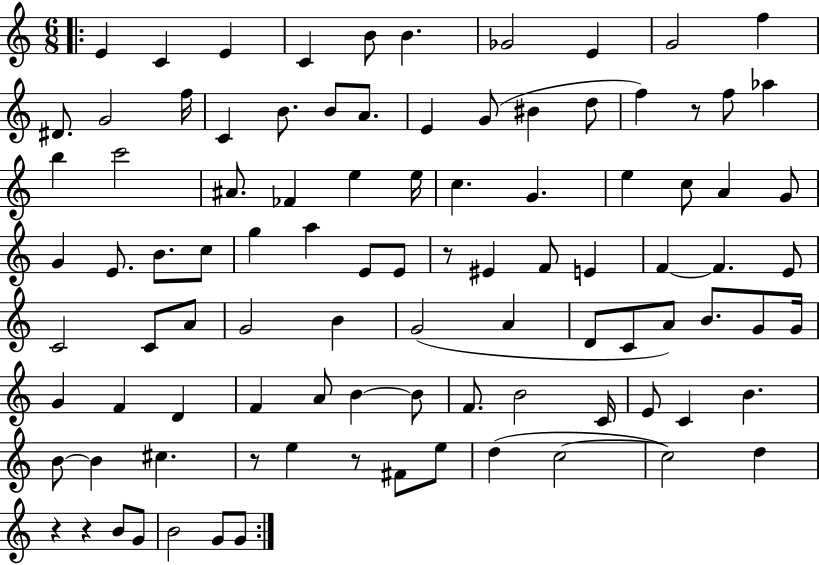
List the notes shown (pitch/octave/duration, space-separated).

E4/q C4/q E4/q C4/q B4/e B4/q. Gb4/h E4/q G4/h F5/q D#4/e. G4/h F5/s C4/q B4/e. B4/e A4/e. E4/q G4/e B#4/q D5/e F5/q R/e F5/e Ab5/q B5/q C6/h A#4/e. Fb4/q E5/q E5/s C5/q. G4/q. E5/q C5/e A4/q G4/e G4/q E4/e. B4/e. C5/e G5/q A5/q E4/e E4/e R/e E#4/q F4/e E4/q F4/q F4/q. E4/e C4/h C4/e A4/e G4/h B4/q G4/h A4/q D4/e C4/e A4/e B4/e. G4/e G4/s G4/q F4/q D4/q F4/q A4/e B4/q B4/e F4/e. B4/h C4/s E4/e C4/q B4/q. B4/e B4/q C#5/q. R/e E5/q R/e F#4/e E5/e D5/q C5/h C5/h D5/q R/q R/q B4/e G4/e B4/h G4/e G4/e